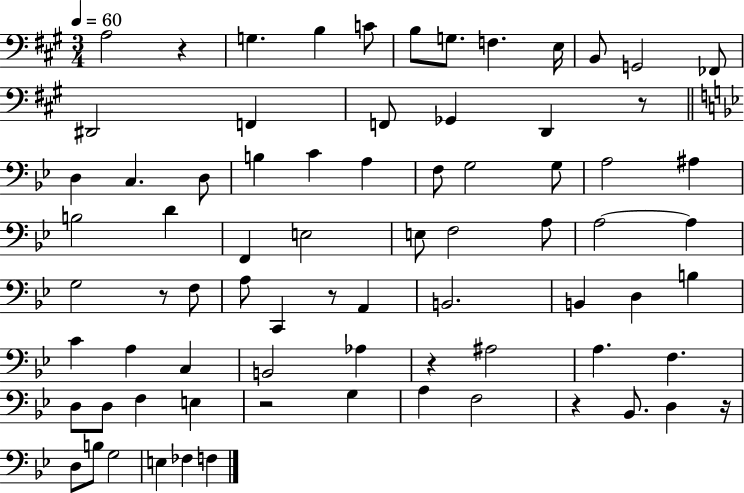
X:1
T:
M:3/4
L:1/8
Q:1/4=60
K:A clef=bass
A,4 z2 | =G,3 B,2 =C | B, =G,3/2 =F,3 E,/2 | B,, =G,,4 _F,, |
^D,,4 =F,,2 | =F,, _G,,2 D,,2 z ||
K:Bb clef=bass
D,2 C,3 D, | =B,2 C2 A,2 | F, G,4 G, | A,4 ^A,2 |
=B,4 D2 | F,,2 =E,4 | =E, F,4 A, | A,4- A,2 |
G,4 z F, | A, C,,2 z A,,2 | =B,,6 | =B,,2 D,2 =B,2 |
C2 A,2 C,2 | =B,,4 _A,2 | z2 ^A,4 | A,3 F,3 |
D, D, F,2 =E,2 | z4 G,2 | A,2 F,4 | z2 B,,3/2 D,2 z/2 |
D, =B, G,4 | =E,2 _F,2 =F,2 |]